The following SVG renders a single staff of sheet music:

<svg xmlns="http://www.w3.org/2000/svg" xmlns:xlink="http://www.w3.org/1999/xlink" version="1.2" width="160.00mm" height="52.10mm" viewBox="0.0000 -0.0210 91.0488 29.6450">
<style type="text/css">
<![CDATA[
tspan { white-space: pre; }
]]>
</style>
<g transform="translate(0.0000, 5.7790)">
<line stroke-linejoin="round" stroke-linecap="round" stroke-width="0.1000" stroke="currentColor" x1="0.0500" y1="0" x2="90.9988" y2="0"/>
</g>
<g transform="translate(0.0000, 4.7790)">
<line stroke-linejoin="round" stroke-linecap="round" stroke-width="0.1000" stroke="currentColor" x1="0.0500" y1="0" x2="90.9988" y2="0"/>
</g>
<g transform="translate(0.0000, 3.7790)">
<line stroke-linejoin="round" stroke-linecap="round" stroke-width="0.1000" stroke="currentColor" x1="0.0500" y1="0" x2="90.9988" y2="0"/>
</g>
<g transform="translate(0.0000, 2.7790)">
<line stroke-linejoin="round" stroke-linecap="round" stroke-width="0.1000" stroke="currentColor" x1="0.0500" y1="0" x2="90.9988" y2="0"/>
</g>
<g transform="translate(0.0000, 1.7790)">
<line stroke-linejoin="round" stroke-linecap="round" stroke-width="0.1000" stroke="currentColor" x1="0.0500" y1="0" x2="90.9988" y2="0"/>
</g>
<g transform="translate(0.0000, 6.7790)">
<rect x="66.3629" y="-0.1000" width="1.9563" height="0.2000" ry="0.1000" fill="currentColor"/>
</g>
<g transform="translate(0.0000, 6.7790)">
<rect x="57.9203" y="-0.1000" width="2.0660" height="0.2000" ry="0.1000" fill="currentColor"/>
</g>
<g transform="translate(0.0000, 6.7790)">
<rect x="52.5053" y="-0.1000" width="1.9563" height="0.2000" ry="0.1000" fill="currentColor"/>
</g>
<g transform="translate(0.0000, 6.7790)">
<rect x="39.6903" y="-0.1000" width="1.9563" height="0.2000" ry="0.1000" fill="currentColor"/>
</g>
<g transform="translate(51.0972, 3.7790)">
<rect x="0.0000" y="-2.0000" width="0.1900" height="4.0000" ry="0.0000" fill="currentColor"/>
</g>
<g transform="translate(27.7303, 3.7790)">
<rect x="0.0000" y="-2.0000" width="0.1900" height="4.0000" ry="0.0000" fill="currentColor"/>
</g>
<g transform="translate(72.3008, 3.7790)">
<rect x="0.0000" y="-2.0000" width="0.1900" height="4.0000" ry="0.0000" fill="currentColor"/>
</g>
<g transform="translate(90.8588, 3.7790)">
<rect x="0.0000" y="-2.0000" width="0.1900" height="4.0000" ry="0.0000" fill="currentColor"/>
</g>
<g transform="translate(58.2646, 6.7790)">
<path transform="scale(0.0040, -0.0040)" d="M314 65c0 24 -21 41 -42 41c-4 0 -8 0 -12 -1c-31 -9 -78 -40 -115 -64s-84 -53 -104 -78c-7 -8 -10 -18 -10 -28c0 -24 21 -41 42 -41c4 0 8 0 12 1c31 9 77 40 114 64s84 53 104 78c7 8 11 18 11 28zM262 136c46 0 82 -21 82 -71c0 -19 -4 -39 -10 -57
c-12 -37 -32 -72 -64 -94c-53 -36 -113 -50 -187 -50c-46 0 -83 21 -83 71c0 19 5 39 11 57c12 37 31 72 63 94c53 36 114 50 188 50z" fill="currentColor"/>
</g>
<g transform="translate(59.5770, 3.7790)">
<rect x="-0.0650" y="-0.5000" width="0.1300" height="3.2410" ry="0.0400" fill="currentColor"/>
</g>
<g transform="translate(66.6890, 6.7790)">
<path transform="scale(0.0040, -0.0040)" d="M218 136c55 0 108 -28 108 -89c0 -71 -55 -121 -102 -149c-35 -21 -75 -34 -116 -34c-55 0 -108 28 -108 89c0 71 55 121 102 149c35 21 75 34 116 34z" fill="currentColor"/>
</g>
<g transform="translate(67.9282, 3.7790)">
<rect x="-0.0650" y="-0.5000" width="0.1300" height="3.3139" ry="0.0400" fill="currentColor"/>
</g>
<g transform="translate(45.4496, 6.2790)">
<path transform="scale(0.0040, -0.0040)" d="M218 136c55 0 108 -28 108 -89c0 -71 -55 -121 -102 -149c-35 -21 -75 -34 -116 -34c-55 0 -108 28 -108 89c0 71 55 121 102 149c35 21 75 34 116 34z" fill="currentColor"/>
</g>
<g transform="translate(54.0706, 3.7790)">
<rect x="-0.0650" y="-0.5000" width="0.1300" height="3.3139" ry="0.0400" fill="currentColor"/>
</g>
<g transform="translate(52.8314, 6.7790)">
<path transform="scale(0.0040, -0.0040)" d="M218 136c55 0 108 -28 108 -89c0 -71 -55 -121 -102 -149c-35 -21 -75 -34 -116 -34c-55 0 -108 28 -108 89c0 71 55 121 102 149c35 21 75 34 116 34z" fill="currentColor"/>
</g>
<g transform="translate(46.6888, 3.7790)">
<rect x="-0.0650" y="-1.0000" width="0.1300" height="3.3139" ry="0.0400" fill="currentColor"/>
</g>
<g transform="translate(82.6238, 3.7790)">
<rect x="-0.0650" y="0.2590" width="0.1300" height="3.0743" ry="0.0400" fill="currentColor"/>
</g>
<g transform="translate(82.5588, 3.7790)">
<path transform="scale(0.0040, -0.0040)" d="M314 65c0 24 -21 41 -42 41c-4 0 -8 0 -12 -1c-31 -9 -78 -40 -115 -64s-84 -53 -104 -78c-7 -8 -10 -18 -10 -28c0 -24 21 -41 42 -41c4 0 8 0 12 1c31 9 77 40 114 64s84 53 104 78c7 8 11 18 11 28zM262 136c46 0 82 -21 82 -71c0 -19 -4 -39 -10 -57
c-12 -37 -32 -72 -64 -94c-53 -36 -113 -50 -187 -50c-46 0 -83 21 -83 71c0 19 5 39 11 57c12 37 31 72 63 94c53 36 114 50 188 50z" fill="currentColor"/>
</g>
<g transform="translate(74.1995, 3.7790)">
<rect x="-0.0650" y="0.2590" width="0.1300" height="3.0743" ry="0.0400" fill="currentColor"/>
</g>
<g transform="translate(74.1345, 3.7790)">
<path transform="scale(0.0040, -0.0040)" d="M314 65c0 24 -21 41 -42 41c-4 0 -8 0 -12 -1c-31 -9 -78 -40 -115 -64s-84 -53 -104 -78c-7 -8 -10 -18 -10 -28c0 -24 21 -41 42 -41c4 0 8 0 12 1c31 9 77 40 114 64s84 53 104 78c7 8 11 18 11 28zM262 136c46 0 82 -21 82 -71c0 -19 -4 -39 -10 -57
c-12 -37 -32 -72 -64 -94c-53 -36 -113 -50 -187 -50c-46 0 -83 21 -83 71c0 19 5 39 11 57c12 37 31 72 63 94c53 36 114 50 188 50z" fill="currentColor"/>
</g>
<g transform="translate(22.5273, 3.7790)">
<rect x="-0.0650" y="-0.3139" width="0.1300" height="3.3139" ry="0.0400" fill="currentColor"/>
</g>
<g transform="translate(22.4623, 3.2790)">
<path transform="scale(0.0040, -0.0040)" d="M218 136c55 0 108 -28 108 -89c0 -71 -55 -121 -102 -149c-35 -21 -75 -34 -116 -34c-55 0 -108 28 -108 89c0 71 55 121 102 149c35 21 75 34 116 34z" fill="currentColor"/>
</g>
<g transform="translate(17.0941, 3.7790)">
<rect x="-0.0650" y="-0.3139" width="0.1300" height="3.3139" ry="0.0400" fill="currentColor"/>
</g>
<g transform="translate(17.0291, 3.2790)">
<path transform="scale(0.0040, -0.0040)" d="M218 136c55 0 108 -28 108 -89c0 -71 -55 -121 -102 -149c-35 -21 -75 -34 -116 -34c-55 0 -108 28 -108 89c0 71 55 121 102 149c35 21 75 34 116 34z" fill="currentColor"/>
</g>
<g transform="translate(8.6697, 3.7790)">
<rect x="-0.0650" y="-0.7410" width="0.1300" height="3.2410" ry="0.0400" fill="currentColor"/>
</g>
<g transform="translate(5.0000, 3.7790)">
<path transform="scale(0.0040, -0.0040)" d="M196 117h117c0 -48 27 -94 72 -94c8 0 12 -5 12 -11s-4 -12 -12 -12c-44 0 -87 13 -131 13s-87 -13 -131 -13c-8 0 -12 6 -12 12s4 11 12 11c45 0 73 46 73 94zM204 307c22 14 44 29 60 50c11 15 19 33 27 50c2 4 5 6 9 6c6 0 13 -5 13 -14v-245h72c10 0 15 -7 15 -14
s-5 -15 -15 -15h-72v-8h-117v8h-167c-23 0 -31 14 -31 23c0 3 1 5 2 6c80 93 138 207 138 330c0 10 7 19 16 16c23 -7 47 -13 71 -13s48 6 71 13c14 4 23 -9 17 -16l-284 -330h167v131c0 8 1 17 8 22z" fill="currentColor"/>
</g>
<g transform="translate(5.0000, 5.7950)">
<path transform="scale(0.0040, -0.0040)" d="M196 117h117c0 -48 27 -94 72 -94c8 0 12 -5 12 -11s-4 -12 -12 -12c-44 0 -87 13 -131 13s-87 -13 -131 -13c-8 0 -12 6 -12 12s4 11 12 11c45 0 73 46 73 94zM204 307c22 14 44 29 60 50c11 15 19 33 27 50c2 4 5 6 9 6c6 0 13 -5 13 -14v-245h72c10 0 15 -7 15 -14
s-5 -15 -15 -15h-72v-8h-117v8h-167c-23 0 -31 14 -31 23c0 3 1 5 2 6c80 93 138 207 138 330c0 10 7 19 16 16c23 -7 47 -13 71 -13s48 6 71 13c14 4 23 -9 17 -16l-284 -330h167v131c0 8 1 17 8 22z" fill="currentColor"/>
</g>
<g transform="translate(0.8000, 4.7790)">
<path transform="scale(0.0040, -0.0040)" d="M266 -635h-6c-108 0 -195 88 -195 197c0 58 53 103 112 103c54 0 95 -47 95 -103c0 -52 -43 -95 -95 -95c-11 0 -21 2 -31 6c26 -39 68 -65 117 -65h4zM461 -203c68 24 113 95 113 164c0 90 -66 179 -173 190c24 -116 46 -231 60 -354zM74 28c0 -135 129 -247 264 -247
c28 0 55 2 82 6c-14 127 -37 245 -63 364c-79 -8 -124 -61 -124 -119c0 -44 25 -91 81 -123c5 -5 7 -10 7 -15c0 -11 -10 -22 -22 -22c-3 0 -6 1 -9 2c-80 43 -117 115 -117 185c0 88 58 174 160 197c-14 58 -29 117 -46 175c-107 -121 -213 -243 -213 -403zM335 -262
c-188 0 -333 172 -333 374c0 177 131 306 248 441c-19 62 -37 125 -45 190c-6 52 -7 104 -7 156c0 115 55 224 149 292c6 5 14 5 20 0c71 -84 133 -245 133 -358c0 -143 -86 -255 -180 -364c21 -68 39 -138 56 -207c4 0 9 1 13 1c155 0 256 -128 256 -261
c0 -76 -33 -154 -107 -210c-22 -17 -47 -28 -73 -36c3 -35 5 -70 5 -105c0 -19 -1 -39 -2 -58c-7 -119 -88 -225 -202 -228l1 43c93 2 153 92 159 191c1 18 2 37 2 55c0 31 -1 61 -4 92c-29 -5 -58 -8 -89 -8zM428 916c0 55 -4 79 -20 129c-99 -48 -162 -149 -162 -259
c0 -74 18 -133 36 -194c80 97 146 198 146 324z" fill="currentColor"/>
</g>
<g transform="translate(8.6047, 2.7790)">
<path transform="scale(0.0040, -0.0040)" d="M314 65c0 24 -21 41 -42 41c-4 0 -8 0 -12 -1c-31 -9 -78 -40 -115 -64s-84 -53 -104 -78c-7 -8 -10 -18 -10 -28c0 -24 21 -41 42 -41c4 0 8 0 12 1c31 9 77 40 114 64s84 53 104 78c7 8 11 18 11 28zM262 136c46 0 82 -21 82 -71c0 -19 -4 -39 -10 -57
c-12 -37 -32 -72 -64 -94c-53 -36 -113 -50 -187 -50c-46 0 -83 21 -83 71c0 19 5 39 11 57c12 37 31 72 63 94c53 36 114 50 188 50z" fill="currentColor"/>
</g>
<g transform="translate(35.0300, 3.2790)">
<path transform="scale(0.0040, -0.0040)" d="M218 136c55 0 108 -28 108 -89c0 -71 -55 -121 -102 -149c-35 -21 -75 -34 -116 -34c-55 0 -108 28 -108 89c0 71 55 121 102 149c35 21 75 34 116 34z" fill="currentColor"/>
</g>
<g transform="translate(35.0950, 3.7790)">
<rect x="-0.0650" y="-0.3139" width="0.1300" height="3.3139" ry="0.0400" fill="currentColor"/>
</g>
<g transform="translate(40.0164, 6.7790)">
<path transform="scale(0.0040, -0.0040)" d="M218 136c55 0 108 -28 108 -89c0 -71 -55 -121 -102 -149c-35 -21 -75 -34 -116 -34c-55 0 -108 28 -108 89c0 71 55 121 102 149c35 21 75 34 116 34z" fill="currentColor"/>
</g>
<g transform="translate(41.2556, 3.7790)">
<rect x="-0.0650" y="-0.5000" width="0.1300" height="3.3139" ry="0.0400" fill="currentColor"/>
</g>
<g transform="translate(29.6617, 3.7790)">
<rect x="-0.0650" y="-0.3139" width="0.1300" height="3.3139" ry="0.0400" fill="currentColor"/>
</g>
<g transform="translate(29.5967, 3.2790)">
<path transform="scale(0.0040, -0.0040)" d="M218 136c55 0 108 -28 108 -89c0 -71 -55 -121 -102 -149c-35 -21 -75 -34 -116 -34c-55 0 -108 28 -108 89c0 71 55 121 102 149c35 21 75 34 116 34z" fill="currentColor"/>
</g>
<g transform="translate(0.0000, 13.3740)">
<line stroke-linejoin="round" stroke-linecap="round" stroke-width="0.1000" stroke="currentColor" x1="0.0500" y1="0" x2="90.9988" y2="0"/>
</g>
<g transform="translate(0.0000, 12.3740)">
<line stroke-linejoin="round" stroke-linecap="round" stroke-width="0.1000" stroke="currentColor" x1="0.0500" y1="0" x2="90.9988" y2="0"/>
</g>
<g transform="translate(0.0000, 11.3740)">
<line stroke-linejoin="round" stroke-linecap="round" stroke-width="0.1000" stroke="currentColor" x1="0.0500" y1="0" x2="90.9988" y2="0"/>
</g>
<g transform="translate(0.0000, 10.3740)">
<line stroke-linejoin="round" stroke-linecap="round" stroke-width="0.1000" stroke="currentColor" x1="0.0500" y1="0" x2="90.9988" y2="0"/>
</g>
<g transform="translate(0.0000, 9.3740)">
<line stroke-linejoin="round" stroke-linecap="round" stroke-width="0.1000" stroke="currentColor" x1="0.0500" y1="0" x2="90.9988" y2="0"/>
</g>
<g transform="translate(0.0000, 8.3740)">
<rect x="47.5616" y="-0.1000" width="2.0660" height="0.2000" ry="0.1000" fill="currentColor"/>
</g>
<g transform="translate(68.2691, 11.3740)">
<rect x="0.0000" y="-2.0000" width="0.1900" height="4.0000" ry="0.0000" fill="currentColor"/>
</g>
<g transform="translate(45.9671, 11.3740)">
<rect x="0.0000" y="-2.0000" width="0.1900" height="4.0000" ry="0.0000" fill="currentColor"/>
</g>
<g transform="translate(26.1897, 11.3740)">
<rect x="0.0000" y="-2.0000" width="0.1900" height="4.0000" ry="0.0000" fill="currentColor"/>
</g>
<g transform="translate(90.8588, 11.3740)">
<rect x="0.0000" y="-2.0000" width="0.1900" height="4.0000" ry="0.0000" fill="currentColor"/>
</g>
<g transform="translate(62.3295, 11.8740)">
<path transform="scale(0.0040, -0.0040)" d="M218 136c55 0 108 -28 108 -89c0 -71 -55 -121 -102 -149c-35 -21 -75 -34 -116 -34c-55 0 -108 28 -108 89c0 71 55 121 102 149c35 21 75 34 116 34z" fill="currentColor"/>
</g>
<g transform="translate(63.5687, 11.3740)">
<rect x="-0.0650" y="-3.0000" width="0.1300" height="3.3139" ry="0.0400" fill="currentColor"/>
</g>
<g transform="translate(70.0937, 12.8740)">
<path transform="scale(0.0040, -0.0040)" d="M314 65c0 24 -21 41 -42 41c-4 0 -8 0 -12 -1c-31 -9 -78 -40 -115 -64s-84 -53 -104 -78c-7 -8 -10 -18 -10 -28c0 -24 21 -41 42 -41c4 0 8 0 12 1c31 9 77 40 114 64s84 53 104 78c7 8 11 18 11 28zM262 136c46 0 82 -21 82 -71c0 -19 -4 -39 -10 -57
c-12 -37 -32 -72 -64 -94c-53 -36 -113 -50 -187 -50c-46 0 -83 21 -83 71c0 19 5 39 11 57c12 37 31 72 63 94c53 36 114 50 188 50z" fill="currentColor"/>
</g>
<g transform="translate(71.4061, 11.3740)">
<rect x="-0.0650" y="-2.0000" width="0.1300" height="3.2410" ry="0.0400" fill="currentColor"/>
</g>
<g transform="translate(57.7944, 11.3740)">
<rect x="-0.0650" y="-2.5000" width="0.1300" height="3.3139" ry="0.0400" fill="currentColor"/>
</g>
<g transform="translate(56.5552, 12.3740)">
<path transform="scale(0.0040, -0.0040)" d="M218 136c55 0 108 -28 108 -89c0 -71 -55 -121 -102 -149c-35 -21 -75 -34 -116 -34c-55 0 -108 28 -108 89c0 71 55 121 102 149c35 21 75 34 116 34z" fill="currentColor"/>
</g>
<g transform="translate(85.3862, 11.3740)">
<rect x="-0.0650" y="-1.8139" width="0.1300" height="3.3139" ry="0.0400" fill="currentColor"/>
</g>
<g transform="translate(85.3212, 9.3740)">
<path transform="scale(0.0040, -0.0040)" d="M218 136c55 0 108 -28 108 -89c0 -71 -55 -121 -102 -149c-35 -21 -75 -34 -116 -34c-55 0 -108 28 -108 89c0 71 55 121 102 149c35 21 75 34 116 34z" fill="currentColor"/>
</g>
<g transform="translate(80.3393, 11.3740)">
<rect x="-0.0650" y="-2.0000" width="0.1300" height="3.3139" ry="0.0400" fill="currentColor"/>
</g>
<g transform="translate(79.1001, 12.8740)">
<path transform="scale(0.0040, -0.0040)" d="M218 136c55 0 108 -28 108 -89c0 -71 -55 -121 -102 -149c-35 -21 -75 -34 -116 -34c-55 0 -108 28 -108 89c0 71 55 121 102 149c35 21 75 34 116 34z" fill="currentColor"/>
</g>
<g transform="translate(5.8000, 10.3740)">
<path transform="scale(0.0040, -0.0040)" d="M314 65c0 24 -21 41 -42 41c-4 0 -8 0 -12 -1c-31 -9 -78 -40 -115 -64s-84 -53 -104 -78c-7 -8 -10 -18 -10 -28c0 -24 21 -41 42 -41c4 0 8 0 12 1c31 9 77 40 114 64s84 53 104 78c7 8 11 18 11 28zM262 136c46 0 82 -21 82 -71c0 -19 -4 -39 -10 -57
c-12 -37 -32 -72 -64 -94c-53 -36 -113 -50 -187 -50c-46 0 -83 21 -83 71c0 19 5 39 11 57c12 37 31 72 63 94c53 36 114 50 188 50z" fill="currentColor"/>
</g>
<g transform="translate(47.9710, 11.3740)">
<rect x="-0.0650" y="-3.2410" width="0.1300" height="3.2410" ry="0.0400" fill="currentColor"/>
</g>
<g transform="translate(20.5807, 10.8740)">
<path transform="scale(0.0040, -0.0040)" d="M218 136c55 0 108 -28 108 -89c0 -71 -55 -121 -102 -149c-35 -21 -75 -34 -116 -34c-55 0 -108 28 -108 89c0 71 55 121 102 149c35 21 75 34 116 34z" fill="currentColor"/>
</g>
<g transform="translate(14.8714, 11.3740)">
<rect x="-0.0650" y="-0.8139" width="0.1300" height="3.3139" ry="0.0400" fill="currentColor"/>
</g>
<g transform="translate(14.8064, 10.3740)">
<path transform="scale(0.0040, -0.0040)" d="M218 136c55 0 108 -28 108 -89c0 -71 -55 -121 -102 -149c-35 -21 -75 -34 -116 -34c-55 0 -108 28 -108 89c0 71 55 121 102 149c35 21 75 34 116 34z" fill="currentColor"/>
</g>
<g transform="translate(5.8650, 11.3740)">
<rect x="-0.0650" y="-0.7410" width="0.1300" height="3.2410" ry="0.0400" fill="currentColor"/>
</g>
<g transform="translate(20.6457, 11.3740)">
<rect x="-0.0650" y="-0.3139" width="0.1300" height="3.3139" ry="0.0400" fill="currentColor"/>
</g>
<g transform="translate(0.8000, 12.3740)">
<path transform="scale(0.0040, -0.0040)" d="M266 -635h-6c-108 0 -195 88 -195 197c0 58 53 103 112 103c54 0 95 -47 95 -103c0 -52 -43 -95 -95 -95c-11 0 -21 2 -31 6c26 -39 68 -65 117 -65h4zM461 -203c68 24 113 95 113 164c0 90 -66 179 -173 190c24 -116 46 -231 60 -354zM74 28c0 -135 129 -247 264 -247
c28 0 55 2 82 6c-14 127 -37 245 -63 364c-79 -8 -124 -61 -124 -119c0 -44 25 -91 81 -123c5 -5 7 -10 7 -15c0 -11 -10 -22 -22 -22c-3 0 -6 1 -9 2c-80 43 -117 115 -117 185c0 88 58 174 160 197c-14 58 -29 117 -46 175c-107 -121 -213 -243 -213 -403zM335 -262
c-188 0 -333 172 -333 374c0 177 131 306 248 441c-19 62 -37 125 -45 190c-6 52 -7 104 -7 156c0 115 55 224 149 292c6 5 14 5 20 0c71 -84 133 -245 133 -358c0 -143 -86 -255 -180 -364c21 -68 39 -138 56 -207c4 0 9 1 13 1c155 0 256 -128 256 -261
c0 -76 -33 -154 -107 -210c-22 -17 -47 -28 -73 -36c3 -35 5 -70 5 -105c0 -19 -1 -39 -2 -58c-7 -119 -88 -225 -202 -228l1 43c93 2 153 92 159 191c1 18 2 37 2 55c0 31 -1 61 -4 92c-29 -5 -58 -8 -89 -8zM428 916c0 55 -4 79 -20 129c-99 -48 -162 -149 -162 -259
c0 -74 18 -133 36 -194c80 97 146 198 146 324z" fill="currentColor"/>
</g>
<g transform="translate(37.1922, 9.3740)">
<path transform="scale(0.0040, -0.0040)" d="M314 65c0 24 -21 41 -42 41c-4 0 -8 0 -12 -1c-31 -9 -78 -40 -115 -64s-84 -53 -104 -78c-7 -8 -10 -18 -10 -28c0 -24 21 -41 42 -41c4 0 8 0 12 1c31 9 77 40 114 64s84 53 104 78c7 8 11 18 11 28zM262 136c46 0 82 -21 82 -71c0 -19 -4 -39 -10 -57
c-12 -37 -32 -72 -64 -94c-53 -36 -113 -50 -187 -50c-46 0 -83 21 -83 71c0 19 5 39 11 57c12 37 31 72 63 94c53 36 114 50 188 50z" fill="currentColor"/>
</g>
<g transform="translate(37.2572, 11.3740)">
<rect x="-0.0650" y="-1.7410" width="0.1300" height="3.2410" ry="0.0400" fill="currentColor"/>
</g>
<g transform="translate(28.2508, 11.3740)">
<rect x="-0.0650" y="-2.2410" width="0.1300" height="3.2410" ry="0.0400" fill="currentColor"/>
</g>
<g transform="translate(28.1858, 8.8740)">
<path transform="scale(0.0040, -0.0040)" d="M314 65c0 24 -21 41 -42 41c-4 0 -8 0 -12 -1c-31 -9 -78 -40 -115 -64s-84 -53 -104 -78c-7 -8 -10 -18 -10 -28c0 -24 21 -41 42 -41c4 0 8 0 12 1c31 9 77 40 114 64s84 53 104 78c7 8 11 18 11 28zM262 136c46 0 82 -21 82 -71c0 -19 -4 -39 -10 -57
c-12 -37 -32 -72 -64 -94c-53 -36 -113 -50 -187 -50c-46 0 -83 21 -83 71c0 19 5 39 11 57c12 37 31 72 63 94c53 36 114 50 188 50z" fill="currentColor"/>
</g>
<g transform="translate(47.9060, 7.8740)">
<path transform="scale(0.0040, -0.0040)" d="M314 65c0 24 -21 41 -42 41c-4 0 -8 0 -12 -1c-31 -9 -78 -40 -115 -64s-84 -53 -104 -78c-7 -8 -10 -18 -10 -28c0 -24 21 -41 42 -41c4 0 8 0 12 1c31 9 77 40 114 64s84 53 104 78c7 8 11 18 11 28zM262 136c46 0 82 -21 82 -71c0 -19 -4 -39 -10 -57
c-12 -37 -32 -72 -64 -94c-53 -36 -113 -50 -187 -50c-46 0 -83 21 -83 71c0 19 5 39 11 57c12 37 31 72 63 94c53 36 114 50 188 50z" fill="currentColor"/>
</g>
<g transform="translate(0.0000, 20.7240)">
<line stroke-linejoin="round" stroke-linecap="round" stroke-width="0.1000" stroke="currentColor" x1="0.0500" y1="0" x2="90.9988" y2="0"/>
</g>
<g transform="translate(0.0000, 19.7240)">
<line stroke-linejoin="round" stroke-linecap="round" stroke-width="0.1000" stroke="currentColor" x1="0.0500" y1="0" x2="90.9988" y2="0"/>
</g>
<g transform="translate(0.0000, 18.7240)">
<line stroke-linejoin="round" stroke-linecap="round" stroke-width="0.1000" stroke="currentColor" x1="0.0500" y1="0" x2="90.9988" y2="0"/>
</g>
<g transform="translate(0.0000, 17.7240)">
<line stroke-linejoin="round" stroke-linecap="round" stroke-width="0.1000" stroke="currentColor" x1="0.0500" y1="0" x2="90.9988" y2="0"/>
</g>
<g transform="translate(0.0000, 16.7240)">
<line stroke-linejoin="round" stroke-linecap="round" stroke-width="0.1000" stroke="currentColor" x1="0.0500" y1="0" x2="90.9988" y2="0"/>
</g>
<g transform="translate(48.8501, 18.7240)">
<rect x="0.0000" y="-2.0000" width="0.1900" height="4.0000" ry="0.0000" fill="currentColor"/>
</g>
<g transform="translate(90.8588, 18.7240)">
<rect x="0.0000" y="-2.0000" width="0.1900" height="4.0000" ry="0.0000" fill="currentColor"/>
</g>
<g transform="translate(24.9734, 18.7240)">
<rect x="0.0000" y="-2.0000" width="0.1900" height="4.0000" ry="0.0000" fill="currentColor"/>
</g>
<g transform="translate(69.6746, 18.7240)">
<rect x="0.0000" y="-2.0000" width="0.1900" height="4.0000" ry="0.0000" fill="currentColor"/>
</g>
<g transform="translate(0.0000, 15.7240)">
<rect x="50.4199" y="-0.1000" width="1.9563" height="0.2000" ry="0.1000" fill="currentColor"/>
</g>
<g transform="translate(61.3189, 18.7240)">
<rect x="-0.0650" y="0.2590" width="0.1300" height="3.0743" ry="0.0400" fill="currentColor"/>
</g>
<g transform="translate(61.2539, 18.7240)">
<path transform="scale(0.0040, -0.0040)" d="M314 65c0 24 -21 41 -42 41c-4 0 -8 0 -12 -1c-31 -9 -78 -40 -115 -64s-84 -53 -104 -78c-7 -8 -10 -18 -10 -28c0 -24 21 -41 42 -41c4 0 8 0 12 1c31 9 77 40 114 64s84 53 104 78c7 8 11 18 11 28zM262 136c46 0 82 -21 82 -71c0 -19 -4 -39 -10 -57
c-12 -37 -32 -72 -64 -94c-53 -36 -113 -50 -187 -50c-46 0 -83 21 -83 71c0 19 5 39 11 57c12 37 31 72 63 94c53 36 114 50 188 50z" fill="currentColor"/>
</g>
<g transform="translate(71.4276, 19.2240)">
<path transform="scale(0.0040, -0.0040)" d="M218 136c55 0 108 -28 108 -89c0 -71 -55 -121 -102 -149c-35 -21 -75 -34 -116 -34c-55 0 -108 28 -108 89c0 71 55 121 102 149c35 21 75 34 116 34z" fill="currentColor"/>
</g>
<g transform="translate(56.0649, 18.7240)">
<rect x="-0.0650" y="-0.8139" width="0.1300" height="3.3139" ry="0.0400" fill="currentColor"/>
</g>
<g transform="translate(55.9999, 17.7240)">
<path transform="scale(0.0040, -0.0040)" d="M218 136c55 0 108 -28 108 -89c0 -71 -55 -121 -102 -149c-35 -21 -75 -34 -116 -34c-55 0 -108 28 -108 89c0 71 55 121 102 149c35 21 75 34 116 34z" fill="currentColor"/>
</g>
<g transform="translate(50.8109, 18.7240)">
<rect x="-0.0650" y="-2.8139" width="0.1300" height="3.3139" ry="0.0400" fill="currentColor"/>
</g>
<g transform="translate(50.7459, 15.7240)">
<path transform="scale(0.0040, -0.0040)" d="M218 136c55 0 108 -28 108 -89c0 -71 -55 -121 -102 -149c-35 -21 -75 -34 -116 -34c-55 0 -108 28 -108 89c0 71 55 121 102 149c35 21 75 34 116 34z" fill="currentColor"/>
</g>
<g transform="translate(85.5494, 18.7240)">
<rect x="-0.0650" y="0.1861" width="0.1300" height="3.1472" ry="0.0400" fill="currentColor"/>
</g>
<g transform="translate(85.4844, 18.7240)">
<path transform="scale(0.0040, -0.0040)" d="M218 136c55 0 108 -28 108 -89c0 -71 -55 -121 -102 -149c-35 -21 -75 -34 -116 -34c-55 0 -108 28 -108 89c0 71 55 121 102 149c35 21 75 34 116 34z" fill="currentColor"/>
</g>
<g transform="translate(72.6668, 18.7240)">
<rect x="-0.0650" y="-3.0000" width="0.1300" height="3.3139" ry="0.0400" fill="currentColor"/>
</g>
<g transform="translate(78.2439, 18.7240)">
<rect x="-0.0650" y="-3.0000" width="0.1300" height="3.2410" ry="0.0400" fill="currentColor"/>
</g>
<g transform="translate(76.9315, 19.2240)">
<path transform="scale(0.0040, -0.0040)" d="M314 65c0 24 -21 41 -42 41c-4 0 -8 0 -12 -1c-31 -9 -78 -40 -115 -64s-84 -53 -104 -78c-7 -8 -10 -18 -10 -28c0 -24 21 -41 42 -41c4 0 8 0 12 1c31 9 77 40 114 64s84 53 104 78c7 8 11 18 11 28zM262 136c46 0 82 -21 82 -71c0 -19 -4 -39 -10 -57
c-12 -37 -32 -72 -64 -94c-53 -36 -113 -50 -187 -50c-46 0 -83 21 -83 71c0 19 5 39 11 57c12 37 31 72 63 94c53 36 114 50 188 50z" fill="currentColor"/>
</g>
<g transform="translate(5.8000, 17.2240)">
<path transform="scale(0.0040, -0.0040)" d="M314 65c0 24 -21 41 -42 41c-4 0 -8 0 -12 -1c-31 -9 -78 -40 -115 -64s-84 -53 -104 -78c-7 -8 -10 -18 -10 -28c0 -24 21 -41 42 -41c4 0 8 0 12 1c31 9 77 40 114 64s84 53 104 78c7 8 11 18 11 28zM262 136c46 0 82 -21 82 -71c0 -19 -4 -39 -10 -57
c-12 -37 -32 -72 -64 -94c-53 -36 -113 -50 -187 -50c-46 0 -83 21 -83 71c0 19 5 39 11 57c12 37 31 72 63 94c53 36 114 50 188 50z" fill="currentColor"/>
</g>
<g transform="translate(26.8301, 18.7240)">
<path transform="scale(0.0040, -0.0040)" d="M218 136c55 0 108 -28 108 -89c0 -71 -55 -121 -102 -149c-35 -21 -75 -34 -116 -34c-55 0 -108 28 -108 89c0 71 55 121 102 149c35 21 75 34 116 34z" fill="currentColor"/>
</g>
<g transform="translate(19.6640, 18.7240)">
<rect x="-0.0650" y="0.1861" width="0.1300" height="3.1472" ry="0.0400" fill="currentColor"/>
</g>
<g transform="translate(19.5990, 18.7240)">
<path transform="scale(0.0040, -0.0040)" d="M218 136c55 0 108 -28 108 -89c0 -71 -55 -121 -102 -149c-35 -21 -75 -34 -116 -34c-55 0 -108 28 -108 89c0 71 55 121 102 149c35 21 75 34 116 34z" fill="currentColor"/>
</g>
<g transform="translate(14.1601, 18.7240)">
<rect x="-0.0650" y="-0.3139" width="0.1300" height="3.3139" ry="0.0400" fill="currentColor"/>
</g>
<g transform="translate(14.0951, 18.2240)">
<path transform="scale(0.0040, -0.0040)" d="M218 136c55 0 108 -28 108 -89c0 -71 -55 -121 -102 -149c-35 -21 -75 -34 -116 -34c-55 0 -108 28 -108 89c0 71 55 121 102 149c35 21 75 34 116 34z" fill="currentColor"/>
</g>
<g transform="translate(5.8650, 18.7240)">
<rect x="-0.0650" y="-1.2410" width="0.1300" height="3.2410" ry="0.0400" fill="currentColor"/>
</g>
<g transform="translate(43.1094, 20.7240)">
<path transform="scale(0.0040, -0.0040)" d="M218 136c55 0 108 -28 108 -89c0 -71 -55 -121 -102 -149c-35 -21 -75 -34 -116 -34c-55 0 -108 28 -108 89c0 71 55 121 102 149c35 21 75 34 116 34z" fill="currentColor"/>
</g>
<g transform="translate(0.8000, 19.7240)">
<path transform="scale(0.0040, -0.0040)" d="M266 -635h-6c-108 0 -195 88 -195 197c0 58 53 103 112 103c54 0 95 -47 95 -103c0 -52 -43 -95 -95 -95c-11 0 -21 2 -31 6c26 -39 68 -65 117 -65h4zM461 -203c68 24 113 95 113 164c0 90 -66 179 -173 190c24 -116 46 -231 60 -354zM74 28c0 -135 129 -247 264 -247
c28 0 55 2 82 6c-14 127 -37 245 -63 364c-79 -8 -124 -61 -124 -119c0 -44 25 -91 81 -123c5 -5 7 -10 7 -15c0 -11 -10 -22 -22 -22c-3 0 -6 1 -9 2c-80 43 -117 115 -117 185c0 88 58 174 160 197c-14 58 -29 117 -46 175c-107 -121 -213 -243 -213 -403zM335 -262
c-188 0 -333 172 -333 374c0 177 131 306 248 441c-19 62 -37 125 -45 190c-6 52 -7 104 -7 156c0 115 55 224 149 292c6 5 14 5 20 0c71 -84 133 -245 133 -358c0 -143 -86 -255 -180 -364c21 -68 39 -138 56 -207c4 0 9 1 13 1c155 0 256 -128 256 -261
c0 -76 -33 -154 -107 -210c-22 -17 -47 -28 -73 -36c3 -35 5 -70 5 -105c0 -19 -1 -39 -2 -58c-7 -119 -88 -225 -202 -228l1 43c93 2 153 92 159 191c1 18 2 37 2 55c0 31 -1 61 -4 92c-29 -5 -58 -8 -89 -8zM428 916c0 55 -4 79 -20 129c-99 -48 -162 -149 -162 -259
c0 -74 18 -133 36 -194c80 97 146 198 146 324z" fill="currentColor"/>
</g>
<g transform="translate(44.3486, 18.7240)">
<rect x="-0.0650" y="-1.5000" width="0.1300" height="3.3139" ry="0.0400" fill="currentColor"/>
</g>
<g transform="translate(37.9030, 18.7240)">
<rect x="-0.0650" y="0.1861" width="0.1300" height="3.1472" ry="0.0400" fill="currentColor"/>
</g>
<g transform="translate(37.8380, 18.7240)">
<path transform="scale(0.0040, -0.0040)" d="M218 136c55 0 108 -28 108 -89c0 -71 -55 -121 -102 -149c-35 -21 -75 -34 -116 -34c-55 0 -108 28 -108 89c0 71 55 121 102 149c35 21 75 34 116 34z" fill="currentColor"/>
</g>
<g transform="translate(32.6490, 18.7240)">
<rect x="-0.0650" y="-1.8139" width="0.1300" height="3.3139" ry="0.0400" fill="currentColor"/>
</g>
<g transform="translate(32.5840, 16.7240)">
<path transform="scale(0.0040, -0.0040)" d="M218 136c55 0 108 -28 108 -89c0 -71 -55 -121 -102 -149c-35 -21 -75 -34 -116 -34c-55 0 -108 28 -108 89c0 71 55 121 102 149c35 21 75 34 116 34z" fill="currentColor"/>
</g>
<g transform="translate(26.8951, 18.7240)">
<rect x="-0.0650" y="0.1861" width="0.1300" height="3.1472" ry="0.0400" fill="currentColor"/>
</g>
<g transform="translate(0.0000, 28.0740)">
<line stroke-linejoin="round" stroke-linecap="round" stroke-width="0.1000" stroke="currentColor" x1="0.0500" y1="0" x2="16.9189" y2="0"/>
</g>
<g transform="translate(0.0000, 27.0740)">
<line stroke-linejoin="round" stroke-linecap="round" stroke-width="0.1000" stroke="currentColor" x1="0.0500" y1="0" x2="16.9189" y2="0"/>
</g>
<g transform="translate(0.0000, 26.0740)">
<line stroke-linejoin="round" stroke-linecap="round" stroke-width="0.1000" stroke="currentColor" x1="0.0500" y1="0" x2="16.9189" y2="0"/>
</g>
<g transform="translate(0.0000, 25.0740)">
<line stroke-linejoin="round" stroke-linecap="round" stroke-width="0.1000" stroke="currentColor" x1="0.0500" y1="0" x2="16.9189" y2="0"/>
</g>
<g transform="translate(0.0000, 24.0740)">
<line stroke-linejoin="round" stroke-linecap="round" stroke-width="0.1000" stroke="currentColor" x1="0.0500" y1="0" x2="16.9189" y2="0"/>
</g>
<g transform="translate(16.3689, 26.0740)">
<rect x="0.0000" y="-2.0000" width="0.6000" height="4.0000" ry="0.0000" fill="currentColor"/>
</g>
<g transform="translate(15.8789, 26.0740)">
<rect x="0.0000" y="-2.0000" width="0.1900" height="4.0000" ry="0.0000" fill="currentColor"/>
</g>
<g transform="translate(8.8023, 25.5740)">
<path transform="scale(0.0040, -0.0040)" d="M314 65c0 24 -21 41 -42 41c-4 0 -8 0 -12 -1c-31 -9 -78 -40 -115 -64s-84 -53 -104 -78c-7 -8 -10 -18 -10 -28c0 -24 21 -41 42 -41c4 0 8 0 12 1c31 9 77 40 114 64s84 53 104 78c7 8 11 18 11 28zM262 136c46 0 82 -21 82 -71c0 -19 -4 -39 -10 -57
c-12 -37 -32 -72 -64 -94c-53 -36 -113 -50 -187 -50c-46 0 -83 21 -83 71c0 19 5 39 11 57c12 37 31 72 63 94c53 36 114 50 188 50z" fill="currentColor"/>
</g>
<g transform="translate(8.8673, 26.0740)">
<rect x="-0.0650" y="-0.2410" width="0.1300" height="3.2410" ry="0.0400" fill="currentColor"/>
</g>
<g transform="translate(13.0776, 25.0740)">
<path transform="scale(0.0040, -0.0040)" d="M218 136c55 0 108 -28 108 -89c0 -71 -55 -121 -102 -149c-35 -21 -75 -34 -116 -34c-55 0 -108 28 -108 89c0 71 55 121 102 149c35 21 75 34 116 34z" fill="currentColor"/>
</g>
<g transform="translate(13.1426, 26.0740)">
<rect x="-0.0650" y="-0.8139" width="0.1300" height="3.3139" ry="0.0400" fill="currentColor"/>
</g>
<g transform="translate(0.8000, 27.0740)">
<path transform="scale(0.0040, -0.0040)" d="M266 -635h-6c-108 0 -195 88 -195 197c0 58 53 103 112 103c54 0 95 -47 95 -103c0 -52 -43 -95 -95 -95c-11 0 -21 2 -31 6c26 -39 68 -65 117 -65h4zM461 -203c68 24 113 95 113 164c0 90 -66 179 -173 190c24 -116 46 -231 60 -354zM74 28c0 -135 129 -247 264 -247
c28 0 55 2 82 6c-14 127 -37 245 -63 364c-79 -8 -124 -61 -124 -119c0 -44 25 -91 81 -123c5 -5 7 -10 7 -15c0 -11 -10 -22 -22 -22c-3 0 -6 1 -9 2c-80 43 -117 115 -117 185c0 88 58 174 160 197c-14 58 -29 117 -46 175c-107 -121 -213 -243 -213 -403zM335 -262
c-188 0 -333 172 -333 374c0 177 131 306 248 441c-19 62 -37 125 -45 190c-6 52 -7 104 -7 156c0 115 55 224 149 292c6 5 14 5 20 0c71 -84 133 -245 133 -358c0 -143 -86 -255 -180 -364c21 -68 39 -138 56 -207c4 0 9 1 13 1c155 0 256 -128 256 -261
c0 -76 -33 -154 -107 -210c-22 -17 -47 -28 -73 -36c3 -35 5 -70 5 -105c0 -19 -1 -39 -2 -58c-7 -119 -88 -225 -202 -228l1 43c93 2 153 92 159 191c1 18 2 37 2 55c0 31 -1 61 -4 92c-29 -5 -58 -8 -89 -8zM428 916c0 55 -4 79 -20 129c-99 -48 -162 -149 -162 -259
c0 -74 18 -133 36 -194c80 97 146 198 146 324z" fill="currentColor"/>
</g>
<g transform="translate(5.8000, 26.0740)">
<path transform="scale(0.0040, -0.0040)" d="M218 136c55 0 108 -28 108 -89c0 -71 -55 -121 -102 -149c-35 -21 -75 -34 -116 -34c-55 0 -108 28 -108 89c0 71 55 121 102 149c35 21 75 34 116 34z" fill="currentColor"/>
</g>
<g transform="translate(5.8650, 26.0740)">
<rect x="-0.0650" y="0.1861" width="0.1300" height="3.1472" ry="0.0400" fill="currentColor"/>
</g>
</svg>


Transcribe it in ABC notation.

X:1
T:
M:4/4
L:1/8
K:C
d4 c2 c2 | c2 c2 C2 D2 | C2 C4 C2 | B4 B4 |
d4 d2 c2 | g4 f4 | b4 G2 A2 | F4 F2 f2 |
e4 c2 B2 | B2 f2 B2 E2 | a2 d2 B4 | A2 A4 B2 |
B2 c4 d2 |]